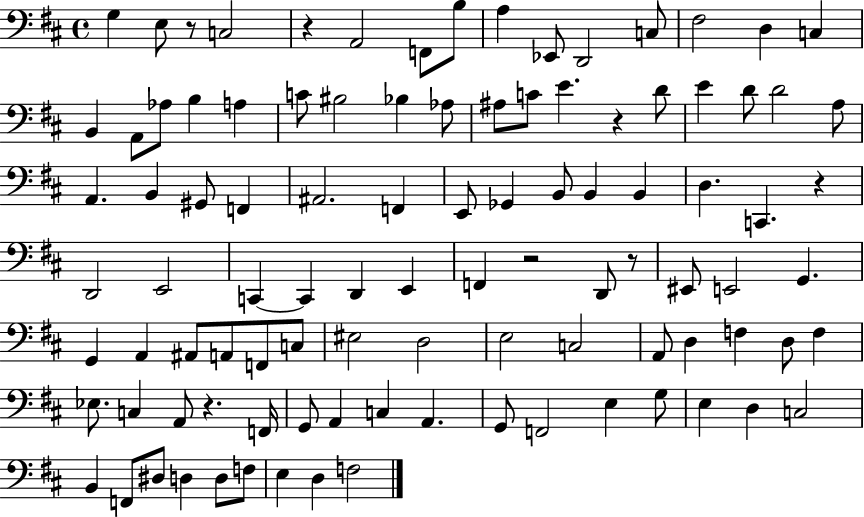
X:1
T:
M:C
L:1/8
K:D clef=bass
G,2 E, z =C,4 | z2 A,,4 =F,, B, | A,2 _E,, D,,4 =C, | F,4 D,2 =C,2 |
B,,2 A,, _A, B,2 =A,2 | =C ^B,4 _B,2 _A, | ^A, =C E3 z2 D | E2 D D4 A, |
A,,3 B,,2 ^G,, =F,,2 | ^A,,6 =F,,2 | E,, _G,,2 B,, B,,2 B,,2 | D,3 =C,,3 z2 |
D,,4 E,,4 | =C,,2- =C,,2 D,,2 E,,2 | =F,,2 z4 D,, z | ^E,, =E,,4 G,,3 |
G,,2 A,,2 ^A,, =A,, =F,, =C, | ^E,4 D,4 | E,4 =C,4 | A,, D,2 =F,2 D, =F,2 |
_E,3/2 =C,2 A,, z3 =F,,/2 | G,, A,,2 =C,2 A,,3 | G,, =F,,4 E,2 G, | E,2 D,2 =C,4 |
B,,2 =F,, ^D, =D,2 =D, =F, | E,2 D,2 =F,4 |]